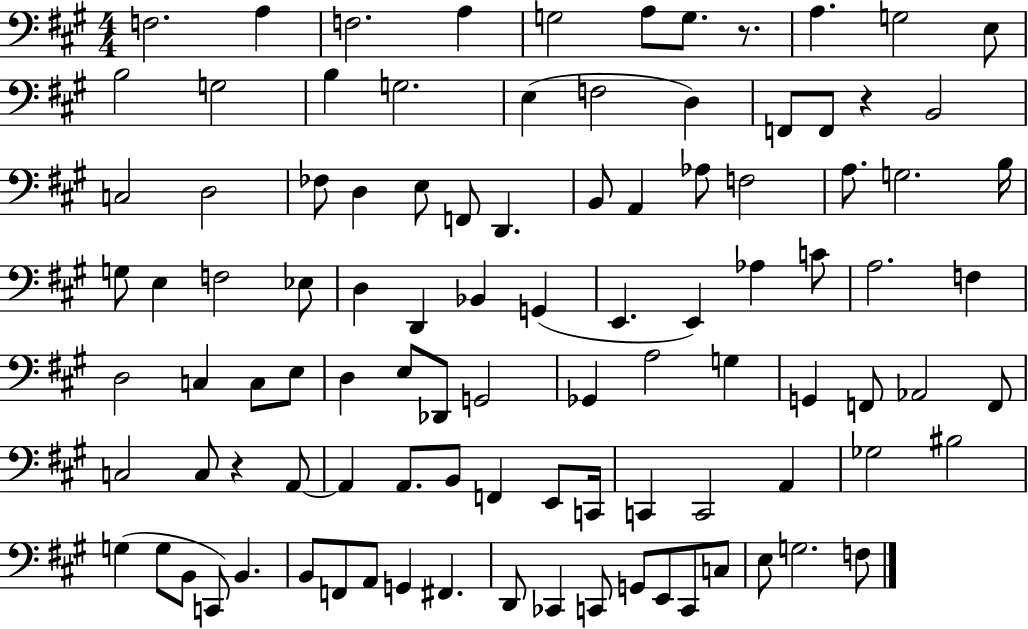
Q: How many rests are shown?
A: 3